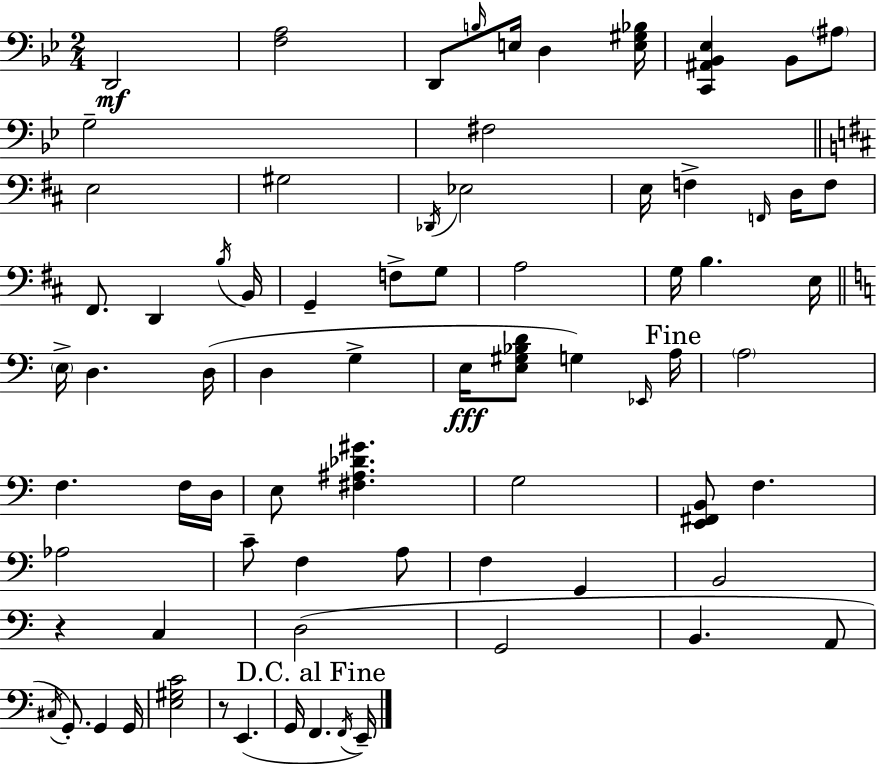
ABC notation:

X:1
T:
M:2/4
L:1/8
K:Bb clef=bass
!mf!D,,4 | [F,A,]4 | D,, {=B,/2} =E,/2 D,2 [=E,^G,_B,]/2 | [C,,^A,,B,,E,]2 B,, ^A, |
!tenuto!G,4 | ^F,4 ||
K:Bm clef=bass
E,4 | ^G,4 | {/_D,,/2} _E,4 | E,/2 !accent!=F,2 {=F,,/2} D,/2 =F, |
F,,3/2 D,,2 {/B,/2} B,,/2 | !tenuto!G,,2 !accent!=F, G, | A,4 | G,/2 B,3 E,/2 ||
K:Am clef=bass
!accent!E,/2 D,3 (D,/2 | D,2 !accent!G,2 | !fff!E,/2 [E,^G,_B,D] =G,2) {_E,,/2} A,/2 "^Fine"| A,4 |
F,3 F,/2 D,/2 | E, [^F,^A,_D^G]3 | G,4 | [E,,^F,,B,,] =F,3 |
_A,4 | !tenuto!C F,2 A, | F,2 G,,2 | B,,4 |
z2 C,2 | (D,4 | G,,4 | B,,3 A,, |
{/^C,/2} .G,,3/2) G,,2 G,,/2 | [E,^G,C]4 | z (E,,3 | G,,/2 F,,3 {/F,,/2} !tenuto!E,,/2) "^D.C. al Fine"|]